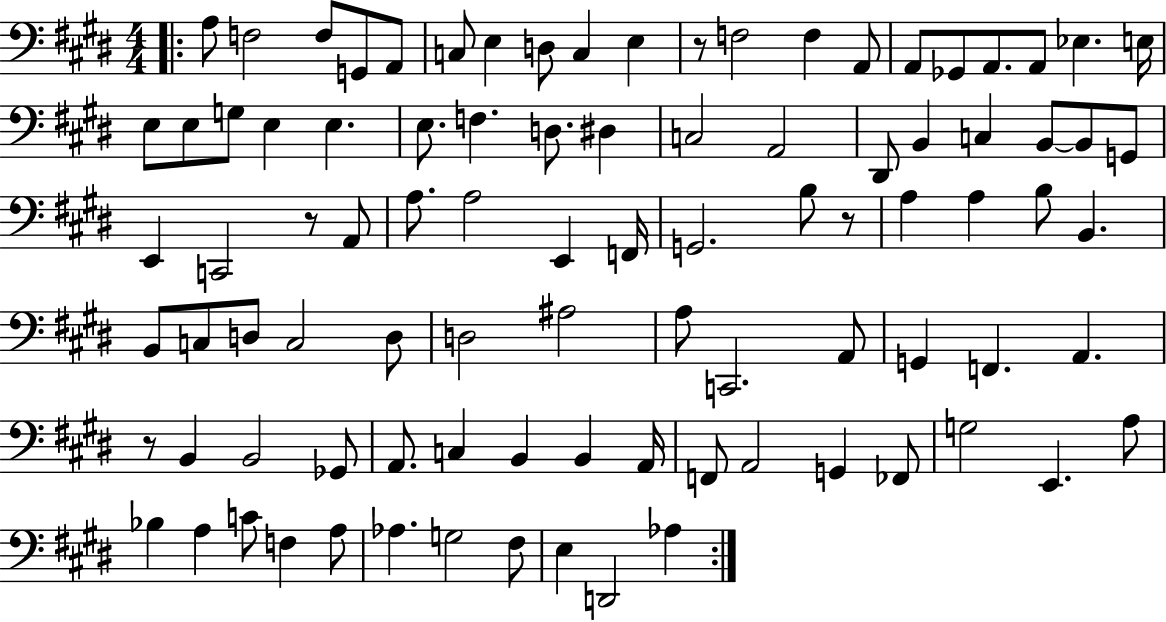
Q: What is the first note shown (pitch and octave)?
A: A3